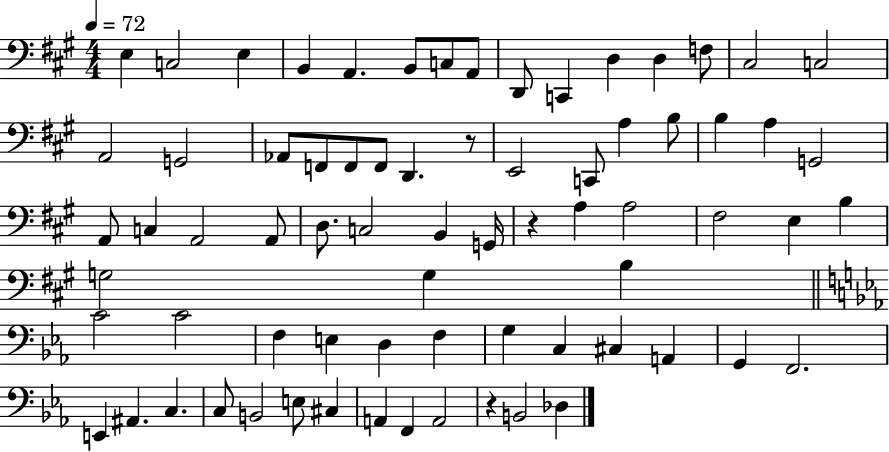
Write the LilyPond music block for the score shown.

{
  \clef bass
  \numericTimeSignature
  \time 4/4
  \key a \major
  \tempo 4 = 72
  e4 c2 e4 | b,4 a,4. b,8 c8 a,8 | d,8 c,4 d4 d4 f8 | cis2 c2 | \break a,2 g,2 | aes,8 f,8 f,8 f,8 d,4. r8 | e,2 c,8 a4 b8 | b4 a4 g,2 | \break a,8 c4 a,2 a,8 | d8. c2 b,4 g,16 | r4 a4 a2 | fis2 e4 b4 | \break g2 g4 b4 | \bar "||" \break \key c \minor c'2 c'2 | f4 e4 d4 f4 | g4 c4 cis4 a,4 | g,4 f,2. | \break e,4 ais,4. c4. | c8 b,2 e8 cis4 | a,4 f,4 a,2 | r4 b,2 des4 | \break \bar "|."
}